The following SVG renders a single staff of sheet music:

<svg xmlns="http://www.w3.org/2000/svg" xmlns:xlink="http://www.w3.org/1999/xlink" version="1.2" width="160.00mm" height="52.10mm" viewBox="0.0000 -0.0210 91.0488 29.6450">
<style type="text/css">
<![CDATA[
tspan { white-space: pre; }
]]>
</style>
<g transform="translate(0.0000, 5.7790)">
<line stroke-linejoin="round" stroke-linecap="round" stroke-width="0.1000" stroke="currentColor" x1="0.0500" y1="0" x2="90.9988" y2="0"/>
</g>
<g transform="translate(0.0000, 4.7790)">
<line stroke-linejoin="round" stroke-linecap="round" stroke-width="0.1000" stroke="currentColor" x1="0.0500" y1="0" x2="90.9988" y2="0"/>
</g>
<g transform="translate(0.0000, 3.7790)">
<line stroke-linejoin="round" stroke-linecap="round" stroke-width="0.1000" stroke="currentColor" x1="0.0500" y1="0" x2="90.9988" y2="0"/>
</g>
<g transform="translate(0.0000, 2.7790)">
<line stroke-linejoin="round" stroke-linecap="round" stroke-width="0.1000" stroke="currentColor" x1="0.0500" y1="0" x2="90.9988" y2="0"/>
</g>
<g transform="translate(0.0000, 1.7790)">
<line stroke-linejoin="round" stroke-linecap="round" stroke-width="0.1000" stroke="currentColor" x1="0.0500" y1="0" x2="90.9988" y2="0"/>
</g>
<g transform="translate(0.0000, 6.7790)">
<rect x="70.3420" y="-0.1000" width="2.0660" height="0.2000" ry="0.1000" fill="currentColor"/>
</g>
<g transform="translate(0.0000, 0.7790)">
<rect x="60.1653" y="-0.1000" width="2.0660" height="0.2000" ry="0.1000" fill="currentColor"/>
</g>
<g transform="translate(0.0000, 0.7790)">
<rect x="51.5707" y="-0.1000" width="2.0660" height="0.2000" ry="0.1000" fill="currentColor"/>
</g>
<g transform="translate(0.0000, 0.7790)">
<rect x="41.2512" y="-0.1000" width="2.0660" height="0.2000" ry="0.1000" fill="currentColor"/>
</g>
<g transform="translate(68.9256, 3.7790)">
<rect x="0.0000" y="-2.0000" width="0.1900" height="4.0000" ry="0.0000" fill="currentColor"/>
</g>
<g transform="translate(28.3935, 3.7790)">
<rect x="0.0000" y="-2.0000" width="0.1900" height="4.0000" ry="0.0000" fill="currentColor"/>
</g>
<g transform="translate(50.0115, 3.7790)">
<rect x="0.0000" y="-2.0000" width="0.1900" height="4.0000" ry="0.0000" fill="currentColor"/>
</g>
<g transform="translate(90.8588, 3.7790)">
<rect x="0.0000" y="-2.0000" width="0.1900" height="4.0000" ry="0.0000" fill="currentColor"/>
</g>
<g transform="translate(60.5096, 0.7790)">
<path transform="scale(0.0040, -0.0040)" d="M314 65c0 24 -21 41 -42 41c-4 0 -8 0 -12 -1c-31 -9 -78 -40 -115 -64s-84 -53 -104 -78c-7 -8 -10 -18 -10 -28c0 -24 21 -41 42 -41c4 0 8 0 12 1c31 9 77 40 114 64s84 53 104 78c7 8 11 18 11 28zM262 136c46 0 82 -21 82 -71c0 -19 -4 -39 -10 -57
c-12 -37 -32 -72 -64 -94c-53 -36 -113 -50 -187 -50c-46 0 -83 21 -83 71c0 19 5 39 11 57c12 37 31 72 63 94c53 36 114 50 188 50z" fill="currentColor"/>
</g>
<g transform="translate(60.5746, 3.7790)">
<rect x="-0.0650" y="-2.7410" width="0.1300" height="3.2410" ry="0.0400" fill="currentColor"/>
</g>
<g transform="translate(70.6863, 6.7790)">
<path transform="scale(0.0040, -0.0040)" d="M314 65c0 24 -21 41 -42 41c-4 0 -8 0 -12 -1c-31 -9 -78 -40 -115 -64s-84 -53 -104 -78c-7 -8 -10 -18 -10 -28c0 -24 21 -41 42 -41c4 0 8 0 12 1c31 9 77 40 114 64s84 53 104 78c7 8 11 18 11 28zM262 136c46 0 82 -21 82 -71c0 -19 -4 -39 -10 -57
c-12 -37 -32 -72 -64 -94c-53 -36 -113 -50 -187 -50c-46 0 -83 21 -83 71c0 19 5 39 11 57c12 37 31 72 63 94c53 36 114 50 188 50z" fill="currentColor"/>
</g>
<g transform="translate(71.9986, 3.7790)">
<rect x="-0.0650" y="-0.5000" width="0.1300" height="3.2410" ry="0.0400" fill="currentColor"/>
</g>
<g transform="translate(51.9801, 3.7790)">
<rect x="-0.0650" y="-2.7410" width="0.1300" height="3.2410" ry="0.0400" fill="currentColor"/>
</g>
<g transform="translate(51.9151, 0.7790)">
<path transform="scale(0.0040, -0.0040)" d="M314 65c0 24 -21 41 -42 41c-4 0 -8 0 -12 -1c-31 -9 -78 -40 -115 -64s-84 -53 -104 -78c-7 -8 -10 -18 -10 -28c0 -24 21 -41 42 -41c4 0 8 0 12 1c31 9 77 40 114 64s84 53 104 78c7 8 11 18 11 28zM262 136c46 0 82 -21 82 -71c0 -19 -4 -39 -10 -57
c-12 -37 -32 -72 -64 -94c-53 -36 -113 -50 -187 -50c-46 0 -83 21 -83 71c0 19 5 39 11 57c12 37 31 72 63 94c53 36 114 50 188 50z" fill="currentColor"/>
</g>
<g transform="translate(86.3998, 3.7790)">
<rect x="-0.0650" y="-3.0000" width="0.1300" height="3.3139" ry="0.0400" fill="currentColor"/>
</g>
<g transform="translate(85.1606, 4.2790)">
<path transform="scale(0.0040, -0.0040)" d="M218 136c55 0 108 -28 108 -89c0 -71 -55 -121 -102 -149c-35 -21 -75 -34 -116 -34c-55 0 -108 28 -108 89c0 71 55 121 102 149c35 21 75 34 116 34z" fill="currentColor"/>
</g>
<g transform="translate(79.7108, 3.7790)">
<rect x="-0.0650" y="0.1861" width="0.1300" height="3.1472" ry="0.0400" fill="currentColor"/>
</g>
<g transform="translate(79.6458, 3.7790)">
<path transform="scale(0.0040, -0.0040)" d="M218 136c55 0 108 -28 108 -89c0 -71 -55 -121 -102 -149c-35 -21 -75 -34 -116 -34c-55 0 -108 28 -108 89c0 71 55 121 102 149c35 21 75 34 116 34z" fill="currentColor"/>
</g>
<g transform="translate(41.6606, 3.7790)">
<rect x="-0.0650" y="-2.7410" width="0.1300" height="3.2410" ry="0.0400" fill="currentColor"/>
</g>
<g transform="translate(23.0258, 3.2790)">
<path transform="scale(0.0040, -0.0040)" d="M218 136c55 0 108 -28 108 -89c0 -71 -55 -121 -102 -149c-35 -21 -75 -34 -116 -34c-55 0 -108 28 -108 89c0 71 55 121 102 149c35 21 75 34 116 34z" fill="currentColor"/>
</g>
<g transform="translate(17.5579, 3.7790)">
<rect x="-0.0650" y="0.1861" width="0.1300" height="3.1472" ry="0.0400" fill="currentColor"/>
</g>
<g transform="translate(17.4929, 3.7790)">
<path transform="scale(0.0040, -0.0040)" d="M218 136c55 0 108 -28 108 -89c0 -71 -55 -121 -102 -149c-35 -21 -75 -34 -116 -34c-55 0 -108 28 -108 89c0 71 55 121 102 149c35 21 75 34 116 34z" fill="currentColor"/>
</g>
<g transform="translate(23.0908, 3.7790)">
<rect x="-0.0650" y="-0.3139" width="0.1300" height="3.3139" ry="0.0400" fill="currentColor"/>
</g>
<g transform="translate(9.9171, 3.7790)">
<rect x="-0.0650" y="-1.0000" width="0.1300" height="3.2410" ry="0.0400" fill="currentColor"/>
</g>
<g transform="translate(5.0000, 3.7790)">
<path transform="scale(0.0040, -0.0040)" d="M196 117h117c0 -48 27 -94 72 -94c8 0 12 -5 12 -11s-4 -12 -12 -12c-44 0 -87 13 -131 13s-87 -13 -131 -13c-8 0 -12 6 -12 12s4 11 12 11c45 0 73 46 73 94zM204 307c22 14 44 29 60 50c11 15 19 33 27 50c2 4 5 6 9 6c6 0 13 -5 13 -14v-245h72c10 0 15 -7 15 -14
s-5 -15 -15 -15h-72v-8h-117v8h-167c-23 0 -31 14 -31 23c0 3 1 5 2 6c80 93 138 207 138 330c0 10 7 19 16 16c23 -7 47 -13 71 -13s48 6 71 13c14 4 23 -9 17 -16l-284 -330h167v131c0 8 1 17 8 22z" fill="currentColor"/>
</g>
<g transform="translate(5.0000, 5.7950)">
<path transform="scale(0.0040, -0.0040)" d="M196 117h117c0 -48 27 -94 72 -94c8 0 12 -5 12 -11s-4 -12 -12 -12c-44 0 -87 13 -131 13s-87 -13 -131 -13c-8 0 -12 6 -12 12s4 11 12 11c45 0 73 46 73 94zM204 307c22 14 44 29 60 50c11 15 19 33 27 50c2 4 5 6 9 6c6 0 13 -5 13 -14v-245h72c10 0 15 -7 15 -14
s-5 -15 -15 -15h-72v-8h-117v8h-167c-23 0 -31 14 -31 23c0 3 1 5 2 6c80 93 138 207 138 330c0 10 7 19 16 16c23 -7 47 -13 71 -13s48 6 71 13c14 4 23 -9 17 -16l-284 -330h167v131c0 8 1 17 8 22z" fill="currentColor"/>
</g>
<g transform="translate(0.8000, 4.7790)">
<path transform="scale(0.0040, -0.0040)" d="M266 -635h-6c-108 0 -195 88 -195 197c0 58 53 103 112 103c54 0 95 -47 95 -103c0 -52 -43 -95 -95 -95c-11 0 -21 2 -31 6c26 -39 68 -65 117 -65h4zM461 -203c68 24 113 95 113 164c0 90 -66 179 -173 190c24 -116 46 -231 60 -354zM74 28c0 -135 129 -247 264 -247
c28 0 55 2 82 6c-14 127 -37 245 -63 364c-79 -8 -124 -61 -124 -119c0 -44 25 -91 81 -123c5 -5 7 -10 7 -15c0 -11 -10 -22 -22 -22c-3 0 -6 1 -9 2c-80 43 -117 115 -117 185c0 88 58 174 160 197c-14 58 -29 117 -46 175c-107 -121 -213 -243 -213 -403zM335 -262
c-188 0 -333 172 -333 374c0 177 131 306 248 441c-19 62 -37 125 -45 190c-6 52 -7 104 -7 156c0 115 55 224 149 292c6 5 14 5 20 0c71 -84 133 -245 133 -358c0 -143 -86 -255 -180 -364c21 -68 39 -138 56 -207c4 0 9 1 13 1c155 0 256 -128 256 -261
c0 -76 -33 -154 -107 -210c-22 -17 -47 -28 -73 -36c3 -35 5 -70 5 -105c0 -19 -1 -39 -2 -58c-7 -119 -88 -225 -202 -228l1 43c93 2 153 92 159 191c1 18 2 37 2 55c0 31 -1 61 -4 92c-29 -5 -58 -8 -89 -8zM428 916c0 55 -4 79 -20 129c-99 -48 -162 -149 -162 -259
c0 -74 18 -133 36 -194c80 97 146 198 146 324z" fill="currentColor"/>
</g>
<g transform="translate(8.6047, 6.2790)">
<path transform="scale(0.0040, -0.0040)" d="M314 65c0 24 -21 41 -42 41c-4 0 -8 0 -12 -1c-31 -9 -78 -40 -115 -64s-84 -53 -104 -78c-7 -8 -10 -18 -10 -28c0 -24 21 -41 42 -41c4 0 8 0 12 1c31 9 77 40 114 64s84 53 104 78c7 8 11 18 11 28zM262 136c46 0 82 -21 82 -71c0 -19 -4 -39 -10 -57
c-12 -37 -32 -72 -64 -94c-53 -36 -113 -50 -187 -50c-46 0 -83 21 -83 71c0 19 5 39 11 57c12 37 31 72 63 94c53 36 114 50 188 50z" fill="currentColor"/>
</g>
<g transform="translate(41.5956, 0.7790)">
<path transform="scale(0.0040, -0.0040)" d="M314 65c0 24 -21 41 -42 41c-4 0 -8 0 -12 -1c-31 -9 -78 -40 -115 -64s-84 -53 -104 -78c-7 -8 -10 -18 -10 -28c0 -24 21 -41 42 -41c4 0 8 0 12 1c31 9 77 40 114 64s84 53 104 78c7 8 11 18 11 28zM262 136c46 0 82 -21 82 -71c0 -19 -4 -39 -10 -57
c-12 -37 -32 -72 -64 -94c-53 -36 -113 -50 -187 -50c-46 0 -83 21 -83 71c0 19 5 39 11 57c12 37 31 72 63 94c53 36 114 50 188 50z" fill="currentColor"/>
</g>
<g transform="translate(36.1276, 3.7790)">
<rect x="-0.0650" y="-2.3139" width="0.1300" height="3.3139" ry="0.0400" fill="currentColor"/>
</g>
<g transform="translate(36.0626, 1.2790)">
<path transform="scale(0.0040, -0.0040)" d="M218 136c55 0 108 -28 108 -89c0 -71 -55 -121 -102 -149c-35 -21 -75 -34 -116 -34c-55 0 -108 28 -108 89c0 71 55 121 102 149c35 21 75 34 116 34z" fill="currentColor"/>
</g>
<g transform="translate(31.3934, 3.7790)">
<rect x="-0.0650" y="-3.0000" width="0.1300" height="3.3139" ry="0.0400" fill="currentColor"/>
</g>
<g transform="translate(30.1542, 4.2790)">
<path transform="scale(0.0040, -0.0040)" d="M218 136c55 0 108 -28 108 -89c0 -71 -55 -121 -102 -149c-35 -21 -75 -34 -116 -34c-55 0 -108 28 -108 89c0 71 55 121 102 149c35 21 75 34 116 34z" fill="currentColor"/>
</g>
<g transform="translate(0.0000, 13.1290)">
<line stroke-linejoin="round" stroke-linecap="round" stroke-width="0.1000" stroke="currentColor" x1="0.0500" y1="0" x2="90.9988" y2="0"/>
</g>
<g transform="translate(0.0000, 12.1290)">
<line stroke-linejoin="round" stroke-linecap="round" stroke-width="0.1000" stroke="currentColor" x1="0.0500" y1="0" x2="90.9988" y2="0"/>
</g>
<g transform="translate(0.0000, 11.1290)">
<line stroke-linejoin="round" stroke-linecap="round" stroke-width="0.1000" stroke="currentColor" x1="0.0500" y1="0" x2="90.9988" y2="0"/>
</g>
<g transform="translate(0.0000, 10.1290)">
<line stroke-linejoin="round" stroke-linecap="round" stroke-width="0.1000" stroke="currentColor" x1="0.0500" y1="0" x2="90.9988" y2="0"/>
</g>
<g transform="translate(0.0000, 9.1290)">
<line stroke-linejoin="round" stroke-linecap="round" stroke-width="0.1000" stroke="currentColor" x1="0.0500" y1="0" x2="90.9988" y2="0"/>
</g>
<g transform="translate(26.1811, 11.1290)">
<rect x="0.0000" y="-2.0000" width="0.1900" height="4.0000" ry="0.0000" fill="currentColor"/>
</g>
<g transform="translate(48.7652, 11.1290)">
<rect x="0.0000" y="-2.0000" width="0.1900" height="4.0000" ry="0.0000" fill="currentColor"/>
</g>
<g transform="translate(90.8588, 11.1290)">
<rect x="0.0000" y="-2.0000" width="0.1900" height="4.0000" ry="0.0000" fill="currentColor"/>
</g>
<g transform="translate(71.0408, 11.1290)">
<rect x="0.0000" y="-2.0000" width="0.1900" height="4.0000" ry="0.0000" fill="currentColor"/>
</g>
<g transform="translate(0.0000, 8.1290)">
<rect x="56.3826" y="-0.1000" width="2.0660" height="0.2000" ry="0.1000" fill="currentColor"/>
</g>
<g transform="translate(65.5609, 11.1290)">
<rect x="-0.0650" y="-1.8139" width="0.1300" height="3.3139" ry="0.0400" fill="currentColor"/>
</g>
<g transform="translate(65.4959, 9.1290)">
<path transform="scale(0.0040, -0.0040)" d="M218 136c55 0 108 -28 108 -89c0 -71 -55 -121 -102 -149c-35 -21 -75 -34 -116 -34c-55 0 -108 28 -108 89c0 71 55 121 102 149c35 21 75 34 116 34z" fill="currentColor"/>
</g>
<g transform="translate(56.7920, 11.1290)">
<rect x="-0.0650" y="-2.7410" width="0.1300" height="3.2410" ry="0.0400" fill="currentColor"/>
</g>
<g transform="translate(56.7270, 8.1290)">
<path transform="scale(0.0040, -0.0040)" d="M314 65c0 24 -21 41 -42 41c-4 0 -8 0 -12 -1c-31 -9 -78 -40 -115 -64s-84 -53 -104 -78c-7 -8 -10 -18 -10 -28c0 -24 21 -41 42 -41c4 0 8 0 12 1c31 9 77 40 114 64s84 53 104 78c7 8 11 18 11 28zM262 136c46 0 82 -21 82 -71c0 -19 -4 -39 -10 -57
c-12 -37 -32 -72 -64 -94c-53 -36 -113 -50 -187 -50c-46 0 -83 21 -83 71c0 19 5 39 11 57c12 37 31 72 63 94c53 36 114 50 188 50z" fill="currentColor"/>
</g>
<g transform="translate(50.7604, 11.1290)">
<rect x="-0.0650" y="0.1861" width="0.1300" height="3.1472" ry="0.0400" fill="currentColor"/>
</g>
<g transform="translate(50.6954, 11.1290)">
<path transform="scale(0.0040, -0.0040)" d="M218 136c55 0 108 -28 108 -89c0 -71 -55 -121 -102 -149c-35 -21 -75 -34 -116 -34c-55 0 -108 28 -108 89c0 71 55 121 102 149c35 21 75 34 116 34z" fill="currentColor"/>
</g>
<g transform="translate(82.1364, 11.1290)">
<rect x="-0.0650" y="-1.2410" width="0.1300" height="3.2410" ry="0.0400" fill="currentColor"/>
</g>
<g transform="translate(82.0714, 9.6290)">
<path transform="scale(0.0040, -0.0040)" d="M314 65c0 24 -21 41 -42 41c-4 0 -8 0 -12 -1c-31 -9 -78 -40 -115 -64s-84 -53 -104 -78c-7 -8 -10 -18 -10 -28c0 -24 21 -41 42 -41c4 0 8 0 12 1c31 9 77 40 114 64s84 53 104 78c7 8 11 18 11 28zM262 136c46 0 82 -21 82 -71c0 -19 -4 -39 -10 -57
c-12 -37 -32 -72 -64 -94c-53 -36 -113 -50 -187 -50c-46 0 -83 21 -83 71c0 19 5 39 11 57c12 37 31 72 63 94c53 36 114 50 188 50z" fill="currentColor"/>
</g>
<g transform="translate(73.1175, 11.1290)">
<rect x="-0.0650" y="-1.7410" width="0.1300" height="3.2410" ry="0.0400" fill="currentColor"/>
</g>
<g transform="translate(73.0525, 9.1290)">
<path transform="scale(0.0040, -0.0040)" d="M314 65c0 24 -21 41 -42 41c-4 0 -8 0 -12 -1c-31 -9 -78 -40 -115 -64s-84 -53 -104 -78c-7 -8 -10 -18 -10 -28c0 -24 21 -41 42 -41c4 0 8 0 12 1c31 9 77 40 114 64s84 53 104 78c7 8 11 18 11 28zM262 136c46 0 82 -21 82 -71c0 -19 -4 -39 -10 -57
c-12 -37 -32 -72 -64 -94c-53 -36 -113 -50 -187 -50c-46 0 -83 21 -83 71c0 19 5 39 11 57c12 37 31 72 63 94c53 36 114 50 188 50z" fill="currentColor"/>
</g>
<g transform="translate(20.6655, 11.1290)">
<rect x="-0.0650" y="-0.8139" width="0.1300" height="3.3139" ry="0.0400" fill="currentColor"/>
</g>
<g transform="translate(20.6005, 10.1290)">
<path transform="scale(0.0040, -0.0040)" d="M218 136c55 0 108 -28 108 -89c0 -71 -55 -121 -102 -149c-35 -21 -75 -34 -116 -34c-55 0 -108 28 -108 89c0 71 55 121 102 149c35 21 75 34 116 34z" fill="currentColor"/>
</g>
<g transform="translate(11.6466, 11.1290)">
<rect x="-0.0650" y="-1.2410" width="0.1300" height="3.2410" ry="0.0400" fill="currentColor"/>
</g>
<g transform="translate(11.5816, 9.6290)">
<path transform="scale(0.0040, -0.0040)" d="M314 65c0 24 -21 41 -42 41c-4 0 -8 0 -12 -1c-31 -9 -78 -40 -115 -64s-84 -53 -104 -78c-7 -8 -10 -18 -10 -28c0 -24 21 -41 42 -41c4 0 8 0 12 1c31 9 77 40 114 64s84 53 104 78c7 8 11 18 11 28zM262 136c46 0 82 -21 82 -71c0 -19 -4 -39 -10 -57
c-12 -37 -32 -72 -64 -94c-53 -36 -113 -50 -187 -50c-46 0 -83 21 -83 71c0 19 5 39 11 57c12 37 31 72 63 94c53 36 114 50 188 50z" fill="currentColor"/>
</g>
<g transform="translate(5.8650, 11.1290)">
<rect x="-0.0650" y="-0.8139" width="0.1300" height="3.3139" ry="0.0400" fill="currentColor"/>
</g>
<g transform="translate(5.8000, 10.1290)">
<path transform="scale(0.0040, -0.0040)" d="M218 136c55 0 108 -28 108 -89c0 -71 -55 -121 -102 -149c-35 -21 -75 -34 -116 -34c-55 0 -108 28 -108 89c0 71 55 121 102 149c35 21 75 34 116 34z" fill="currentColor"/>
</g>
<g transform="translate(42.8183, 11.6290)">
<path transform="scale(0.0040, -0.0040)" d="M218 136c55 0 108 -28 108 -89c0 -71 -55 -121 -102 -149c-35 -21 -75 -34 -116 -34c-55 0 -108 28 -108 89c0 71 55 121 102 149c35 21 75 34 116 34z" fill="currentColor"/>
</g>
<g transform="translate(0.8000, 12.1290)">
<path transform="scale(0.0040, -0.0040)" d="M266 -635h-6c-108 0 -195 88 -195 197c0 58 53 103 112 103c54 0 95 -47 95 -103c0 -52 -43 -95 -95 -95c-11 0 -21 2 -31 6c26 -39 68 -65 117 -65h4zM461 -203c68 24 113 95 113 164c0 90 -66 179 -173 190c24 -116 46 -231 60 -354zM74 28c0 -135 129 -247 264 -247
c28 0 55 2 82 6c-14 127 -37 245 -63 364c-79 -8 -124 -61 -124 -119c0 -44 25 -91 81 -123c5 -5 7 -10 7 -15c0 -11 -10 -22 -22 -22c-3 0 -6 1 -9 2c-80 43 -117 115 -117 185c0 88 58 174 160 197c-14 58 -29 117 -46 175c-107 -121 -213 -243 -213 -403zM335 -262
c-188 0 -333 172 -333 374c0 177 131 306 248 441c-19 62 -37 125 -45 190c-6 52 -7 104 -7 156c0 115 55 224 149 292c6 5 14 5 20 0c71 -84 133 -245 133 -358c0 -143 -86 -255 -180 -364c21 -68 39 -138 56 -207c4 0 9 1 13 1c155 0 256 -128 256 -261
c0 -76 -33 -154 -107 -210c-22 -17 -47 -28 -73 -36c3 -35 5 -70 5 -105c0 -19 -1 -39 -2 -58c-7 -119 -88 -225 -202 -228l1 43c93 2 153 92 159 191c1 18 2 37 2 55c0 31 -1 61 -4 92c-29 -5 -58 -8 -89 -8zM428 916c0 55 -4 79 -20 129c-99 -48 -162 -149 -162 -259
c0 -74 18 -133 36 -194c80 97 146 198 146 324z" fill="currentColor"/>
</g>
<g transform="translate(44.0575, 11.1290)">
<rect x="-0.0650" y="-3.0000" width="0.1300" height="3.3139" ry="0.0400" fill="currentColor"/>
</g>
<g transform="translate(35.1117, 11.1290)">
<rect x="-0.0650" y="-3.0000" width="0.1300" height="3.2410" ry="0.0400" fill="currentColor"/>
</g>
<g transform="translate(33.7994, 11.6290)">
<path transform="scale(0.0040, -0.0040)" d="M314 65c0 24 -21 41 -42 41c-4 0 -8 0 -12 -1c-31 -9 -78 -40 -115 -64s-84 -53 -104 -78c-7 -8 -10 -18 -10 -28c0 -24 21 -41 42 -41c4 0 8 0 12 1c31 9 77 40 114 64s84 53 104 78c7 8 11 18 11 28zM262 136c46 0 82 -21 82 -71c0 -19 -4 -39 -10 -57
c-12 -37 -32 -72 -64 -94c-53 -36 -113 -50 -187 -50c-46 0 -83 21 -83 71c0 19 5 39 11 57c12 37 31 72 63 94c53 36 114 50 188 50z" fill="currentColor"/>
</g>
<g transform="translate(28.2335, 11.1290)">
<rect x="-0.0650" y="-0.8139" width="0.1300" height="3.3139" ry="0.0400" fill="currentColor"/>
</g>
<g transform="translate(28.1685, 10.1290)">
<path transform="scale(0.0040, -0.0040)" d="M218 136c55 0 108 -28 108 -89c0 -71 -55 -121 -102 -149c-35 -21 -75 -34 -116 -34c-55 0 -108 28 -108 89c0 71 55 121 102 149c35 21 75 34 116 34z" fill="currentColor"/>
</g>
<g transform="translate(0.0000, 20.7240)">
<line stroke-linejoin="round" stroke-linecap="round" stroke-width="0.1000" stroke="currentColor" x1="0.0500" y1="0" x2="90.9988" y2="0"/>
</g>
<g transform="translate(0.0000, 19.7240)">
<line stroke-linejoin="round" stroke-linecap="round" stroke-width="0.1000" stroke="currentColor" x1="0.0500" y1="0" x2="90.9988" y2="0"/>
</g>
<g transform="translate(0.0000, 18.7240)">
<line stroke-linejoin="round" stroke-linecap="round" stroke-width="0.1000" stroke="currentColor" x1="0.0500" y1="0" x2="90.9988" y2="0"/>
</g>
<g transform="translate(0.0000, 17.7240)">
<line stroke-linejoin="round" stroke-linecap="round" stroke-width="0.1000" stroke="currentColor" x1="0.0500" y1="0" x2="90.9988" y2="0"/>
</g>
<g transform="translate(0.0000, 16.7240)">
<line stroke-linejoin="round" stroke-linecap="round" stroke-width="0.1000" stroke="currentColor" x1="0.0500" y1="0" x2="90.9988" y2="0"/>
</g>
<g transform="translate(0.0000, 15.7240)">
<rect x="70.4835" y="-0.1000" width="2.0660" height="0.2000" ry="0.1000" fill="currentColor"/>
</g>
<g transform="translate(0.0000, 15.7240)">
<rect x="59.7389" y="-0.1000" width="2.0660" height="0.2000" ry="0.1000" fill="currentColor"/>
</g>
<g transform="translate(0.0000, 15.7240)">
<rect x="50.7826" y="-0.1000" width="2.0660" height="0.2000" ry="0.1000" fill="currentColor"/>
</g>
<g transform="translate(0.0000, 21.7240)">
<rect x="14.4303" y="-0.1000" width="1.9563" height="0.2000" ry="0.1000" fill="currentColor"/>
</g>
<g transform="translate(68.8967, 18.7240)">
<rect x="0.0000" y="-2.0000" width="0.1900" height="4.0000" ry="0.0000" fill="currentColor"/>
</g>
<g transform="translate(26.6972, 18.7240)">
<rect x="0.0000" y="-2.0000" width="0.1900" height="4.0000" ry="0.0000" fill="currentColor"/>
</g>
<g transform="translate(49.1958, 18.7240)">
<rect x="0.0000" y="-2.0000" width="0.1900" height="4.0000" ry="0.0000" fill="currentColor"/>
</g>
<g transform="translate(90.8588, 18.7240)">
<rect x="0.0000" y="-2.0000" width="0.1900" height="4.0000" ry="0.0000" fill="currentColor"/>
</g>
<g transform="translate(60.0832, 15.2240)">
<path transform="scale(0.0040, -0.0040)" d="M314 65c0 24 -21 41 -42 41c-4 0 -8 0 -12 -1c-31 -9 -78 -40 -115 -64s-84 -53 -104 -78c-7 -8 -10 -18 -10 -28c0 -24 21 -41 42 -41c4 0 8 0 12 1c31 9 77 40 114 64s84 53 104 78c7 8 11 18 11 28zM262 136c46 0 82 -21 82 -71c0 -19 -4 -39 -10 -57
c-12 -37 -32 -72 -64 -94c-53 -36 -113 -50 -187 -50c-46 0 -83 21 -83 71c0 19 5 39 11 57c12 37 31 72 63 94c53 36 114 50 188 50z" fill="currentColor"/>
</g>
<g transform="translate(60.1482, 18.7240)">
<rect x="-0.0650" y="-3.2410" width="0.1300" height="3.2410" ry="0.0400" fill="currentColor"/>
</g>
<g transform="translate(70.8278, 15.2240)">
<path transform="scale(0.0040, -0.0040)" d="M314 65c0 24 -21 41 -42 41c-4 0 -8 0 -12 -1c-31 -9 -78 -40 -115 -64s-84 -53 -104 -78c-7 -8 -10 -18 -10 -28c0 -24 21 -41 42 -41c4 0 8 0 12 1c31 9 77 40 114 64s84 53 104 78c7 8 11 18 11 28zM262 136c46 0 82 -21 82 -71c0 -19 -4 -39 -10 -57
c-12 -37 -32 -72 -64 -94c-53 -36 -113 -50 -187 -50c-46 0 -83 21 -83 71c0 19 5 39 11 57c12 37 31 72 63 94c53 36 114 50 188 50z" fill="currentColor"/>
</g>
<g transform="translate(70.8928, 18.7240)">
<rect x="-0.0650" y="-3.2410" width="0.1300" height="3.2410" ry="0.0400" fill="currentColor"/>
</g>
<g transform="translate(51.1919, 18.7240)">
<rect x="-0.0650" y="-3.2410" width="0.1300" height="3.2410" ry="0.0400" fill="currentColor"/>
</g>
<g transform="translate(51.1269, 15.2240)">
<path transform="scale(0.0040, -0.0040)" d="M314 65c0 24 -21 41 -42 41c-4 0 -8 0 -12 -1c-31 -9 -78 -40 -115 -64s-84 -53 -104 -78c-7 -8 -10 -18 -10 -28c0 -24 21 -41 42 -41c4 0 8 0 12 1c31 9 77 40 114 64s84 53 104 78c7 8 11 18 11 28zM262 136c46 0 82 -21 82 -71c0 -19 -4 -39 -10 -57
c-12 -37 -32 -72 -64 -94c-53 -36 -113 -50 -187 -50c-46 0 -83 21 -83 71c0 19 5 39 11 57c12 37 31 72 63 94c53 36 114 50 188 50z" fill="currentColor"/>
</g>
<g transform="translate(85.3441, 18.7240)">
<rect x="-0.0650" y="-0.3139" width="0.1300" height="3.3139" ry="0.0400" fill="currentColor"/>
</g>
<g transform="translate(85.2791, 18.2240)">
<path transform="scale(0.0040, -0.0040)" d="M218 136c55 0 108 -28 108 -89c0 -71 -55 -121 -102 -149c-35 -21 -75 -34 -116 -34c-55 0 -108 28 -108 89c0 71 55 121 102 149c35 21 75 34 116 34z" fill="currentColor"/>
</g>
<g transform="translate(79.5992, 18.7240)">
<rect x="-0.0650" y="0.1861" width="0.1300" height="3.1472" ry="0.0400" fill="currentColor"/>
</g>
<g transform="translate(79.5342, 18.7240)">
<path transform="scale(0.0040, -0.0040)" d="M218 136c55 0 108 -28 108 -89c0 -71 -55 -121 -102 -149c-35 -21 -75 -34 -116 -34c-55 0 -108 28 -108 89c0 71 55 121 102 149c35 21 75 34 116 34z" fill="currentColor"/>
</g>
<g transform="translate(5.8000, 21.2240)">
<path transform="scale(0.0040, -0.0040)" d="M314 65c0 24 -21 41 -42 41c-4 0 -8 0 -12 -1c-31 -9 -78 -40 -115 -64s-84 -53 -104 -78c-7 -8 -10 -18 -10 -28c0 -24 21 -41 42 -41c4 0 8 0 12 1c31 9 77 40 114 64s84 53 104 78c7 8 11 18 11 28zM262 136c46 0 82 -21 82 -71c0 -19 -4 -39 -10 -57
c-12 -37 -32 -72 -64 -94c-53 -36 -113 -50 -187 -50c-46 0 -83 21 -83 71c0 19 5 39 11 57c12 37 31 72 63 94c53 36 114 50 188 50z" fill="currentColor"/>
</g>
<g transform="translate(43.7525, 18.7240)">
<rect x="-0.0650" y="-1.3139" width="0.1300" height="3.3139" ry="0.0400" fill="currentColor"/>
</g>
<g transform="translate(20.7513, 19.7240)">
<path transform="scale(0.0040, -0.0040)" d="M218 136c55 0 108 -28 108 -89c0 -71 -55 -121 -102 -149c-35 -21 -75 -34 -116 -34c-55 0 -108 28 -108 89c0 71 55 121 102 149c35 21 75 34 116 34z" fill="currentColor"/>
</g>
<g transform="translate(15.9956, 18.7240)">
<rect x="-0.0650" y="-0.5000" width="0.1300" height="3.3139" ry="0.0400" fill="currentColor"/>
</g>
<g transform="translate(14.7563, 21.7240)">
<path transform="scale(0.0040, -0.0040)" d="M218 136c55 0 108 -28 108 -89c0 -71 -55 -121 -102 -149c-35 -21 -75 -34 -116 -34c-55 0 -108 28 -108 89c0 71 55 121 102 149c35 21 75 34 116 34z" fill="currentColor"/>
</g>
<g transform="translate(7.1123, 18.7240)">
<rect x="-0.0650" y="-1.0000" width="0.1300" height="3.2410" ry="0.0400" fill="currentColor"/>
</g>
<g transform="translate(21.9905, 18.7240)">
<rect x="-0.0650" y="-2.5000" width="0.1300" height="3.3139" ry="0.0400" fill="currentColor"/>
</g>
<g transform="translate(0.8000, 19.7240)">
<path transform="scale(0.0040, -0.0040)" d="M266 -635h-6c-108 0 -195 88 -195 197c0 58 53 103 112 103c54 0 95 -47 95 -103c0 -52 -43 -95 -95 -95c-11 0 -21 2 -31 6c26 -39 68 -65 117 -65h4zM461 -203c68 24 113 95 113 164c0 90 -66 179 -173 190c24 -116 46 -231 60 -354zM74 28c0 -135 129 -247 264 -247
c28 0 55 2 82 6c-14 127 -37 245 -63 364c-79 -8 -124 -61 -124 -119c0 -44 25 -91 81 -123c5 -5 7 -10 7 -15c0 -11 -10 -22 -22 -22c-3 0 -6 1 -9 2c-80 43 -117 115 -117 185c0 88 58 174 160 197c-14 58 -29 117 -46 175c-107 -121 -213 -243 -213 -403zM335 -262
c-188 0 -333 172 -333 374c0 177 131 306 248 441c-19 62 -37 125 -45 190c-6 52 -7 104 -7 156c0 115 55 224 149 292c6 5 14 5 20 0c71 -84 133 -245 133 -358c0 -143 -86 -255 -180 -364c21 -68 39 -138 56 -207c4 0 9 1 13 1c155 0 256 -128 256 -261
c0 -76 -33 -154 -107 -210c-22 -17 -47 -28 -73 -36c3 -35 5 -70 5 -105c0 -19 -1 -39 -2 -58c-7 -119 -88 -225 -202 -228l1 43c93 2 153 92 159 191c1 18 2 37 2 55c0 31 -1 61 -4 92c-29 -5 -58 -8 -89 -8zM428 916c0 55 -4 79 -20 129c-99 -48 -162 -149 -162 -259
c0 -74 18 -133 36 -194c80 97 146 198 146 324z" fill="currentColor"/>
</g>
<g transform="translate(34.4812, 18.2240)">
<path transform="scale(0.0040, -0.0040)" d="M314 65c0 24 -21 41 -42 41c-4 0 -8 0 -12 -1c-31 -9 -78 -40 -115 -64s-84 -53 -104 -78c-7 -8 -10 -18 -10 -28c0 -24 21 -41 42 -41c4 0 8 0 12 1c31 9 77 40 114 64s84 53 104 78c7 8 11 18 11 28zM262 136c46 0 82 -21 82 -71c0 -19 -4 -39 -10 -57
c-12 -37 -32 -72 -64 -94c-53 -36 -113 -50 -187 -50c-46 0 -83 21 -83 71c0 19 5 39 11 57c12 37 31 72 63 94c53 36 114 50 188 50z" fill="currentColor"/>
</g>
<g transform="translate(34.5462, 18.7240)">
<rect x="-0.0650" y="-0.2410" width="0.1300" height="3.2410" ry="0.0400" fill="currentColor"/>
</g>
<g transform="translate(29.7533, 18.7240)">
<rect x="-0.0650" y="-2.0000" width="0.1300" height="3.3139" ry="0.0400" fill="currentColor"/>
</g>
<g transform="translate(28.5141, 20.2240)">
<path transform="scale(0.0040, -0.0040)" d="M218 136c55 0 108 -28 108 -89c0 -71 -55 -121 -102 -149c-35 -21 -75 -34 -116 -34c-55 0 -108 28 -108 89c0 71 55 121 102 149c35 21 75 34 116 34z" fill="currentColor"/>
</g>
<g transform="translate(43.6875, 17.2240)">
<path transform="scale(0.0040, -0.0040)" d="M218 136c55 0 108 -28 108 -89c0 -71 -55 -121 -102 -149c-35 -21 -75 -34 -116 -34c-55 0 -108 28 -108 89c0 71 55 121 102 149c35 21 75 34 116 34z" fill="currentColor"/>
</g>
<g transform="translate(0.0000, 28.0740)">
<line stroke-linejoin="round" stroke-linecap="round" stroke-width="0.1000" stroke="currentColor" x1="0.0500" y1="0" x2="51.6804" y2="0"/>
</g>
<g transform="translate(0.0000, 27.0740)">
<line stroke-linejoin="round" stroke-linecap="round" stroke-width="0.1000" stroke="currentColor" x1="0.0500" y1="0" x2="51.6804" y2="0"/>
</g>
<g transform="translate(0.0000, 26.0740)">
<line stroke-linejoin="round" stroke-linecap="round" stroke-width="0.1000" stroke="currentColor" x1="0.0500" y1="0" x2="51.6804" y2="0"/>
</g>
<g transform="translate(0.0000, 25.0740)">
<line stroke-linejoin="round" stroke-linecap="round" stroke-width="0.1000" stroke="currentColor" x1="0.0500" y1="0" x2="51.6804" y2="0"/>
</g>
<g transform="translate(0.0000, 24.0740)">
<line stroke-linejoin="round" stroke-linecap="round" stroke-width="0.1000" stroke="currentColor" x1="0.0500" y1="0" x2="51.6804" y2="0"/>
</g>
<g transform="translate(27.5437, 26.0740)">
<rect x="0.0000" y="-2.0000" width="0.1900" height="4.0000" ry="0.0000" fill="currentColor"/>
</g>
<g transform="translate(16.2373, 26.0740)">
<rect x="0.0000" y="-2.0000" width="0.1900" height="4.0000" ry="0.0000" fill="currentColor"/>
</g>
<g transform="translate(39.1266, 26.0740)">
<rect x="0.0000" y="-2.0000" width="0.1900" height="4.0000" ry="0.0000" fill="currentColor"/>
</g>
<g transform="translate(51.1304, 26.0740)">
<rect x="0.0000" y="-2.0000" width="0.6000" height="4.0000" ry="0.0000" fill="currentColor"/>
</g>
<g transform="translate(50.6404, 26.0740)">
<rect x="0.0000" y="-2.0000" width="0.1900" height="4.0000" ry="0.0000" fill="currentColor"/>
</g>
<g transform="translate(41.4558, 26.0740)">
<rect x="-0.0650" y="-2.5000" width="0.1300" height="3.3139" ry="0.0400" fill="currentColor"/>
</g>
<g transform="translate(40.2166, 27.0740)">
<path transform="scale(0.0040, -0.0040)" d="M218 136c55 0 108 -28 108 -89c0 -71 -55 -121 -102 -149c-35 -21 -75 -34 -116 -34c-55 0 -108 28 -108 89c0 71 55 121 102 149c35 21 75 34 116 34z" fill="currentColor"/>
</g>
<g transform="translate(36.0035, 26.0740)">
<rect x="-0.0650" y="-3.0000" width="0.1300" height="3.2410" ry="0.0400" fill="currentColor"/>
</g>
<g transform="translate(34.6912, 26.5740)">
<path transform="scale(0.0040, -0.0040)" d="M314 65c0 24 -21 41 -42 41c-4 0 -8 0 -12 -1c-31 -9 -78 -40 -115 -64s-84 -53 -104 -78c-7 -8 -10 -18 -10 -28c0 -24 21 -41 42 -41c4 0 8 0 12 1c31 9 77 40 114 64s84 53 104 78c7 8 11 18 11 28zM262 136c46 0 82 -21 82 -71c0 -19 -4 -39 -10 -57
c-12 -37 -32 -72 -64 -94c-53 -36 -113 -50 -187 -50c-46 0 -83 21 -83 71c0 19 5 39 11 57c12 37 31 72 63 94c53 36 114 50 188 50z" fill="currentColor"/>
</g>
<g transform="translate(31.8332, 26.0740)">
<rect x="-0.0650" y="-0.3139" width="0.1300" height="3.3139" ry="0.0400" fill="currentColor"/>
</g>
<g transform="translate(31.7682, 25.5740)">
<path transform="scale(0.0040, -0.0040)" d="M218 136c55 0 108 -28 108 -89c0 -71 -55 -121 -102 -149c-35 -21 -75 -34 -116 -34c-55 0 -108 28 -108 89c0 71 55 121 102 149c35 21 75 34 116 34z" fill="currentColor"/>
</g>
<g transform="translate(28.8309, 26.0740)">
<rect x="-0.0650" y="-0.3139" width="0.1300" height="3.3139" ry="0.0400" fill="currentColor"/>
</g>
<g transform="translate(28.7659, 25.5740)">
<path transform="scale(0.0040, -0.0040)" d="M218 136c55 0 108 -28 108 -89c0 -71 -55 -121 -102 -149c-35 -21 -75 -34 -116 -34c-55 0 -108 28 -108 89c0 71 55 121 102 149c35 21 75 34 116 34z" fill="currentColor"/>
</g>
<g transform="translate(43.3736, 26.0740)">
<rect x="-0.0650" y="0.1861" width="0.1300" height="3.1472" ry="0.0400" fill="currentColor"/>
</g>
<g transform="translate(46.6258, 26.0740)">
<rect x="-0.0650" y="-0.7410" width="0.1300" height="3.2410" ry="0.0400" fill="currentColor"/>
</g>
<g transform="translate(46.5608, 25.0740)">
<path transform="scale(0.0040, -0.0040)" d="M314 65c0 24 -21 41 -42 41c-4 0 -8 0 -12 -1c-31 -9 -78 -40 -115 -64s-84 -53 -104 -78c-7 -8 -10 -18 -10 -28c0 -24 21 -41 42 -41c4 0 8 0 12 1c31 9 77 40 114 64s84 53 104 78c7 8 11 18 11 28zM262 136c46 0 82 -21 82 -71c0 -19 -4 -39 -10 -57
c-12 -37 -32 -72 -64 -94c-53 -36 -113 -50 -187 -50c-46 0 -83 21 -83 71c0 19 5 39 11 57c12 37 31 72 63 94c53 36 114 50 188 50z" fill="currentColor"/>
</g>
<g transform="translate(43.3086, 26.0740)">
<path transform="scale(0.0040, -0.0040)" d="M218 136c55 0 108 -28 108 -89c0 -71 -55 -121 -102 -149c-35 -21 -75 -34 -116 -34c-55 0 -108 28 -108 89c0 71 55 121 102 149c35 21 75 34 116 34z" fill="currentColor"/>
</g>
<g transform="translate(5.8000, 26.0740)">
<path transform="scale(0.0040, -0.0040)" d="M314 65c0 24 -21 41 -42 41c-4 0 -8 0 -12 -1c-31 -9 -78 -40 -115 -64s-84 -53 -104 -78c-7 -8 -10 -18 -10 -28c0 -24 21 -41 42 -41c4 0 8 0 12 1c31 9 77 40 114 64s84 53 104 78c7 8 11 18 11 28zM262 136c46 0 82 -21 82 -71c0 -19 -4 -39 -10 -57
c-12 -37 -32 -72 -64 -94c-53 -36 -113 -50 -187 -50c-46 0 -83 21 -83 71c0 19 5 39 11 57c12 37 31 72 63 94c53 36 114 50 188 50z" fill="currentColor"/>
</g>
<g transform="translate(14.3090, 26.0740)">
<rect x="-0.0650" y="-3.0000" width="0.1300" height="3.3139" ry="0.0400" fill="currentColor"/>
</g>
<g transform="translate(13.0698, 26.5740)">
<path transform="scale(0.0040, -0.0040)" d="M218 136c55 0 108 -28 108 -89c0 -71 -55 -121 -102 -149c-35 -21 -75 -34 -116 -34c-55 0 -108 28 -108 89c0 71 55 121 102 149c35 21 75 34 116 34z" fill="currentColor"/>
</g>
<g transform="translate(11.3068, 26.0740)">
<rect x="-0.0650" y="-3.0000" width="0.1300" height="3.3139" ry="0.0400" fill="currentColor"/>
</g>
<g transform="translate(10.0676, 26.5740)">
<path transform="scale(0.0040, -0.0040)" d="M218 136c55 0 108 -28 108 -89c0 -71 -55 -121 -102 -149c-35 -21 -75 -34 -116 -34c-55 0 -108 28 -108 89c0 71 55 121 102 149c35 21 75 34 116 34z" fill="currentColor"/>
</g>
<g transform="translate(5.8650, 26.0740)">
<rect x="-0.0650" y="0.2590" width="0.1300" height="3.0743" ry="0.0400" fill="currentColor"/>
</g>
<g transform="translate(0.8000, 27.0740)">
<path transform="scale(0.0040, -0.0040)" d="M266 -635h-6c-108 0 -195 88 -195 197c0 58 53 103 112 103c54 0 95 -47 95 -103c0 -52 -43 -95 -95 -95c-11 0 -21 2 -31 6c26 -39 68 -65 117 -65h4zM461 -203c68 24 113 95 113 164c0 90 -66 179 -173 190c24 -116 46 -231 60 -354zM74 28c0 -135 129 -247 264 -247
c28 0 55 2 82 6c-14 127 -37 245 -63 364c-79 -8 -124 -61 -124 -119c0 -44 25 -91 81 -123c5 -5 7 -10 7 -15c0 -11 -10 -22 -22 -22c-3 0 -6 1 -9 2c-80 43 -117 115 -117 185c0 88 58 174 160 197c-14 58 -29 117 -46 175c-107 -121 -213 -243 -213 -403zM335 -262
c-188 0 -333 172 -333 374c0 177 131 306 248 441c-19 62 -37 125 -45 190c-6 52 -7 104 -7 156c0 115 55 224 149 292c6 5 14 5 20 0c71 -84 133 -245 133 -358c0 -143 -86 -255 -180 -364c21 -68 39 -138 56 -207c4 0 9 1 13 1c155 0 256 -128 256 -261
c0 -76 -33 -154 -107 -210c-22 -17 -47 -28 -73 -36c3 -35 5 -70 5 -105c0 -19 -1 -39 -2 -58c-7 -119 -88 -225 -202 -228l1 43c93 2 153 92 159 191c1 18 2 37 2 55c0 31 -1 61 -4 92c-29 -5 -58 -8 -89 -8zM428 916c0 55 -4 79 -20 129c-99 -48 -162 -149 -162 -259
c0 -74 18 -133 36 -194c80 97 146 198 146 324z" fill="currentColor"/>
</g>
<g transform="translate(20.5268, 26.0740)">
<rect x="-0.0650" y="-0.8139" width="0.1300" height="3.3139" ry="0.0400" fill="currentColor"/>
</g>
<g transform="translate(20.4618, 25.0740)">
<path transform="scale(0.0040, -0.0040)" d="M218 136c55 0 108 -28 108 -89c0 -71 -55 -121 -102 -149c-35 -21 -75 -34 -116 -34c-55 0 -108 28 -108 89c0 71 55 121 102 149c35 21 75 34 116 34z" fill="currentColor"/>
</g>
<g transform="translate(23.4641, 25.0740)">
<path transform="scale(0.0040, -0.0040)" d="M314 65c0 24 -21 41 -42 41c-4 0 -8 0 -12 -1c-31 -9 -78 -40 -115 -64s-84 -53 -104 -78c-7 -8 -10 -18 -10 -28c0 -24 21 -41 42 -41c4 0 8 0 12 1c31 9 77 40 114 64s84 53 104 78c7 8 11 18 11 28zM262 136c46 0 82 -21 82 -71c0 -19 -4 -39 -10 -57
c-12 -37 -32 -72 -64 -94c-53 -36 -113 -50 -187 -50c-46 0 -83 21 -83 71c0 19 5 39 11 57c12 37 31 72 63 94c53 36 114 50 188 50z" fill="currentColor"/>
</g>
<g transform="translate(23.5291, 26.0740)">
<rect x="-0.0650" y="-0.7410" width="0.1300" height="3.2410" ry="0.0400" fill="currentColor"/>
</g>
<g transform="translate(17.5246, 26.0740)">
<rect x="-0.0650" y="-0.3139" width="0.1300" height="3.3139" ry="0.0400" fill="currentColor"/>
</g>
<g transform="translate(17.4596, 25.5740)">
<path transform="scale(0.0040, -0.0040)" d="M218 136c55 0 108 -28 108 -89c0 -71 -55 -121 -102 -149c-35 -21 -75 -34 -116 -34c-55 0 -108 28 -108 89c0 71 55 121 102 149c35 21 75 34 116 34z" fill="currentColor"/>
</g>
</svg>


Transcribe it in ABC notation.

X:1
T:
M:4/4
L:1/8
K:C
D4 B2 c2 | A2 g2 a4 | a4 a4 | C4 B2 A2 |
d2 e4 d2 | d2 A4 A2 | B2 a4 f2 | f4 e4 |
D4 C2 G2 | F2 c4 e2 | b4 b4 | b4 B2 c2 |
B4 A2 A2 | c2 d2 d4 | c2 c2 A4 | G2 B2 d4 |]